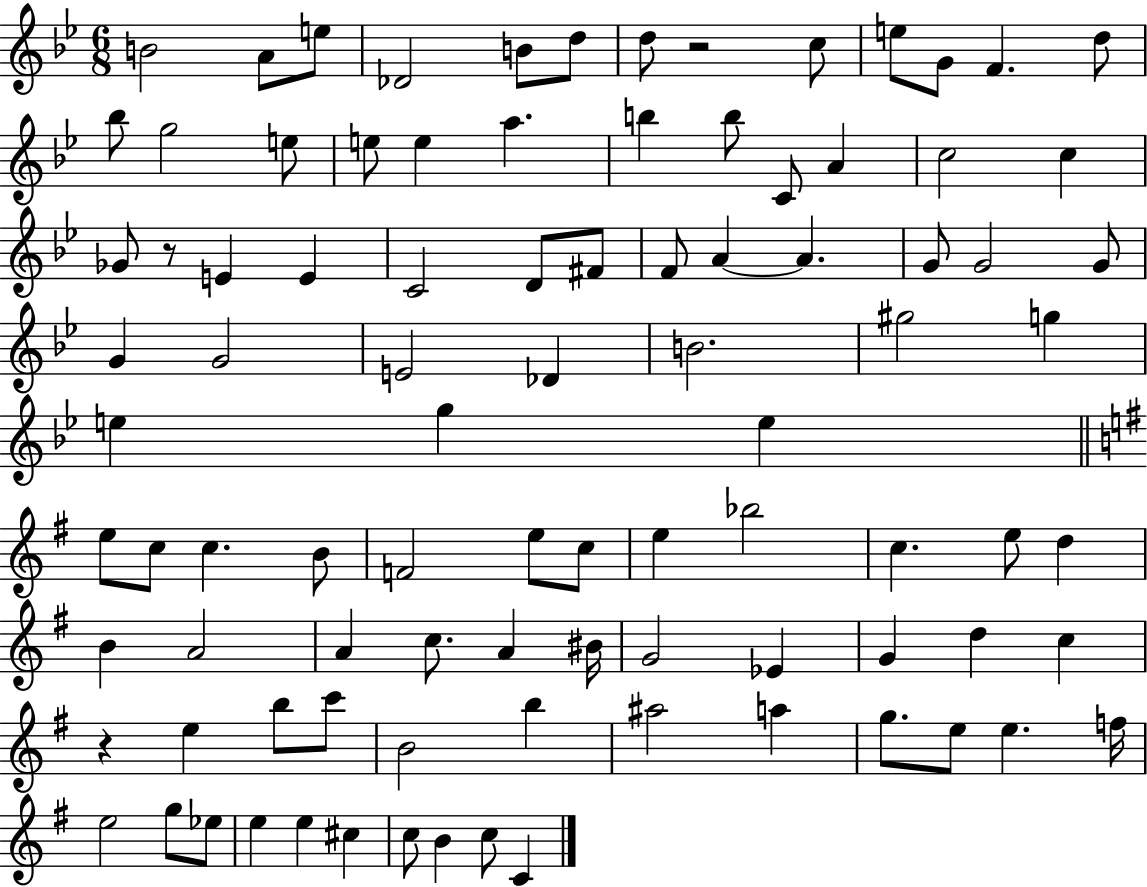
{
  \clef treble
  \numericTimeSignature
  \time 6/8
  \key bes \major
  b'2 a'8 e''8 | des'2 b'8 d''8 | d''8 r2 c''8 | e''8 g'8 f'4. d''8 | \break bes''8 g''2 e''8 | e''8 e''4 a''4. | b''4 b''8 c'8 a'4 | c''2 c''4 | \break ges'8 r8 e'4 e'4 | c'2 d'8 fis'8 | f'8 a'4~ a'4. | g'8 g'2 g'8 | \break g'4 g'2 | e'2 des'4 | b'2. | gis''2 g''4 | \break e''4 g''4 e''4 | \bar "||" \break \key g \major e''8 c''8 c''4. b'8 | f'2 e''8 c''8 | e''4 bes''2 | c''4. e''8 d''4 | \break b'4 a'2 | a'4 c''8. a'4 bis'16 | g'2 ees'4 | g'4 d''4 c''4 | \break r4 e''4 b''8 c'''8 | b'2 b''4 | ais''2 a''4 | g''8. e''8 e''4. f''16 | \break e''2 g''8 ees''8 | e''4 e''4 cis''4 | c''8 b'4 c''8 c'4 | \bar "|."
}